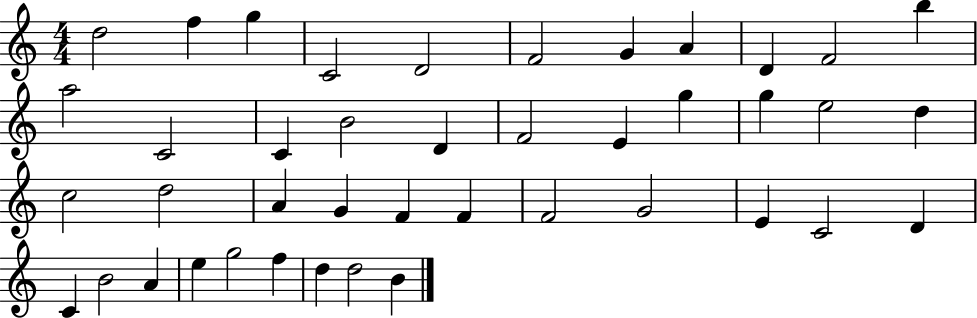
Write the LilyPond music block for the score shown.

{
  \clef treble
  \numericTimeSignature
  \time 4/4
  \key c \major
  d''2 f''4 g''4 | c'2 d'2 | f'2 g'4 a'4 | d'4 f'2 b''4 | \break a''2 c'2 | c'4 b'2 d'4 | f'2 e'4 g''4 | g''4 e''2 d''4 | \break c''2 d''2 | a'4 g'4 f'4 f'4 | f'2 g'2 | e'4 c'2 d'4 | \break c'4 b'2 a'4 | e''4 g''2 f''4 | d''4 d''2 b'4 | \bar "|."
}